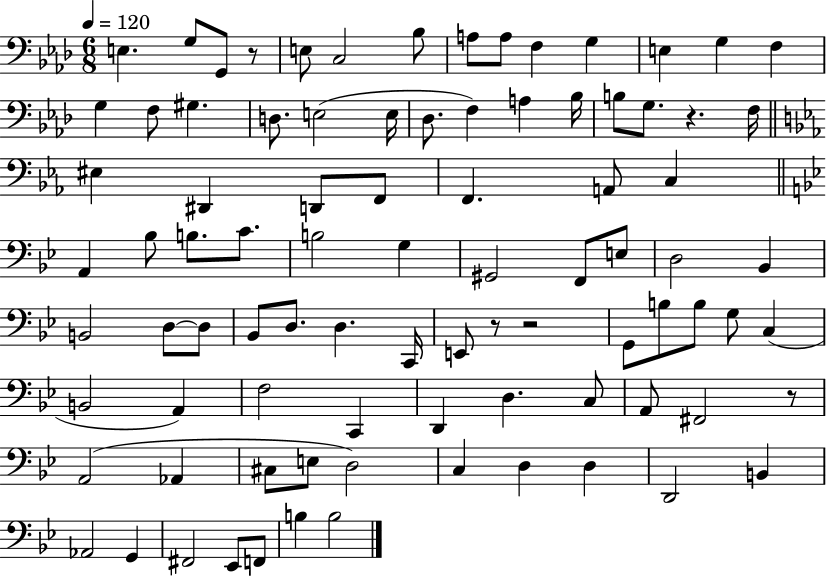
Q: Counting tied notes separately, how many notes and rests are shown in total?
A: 88